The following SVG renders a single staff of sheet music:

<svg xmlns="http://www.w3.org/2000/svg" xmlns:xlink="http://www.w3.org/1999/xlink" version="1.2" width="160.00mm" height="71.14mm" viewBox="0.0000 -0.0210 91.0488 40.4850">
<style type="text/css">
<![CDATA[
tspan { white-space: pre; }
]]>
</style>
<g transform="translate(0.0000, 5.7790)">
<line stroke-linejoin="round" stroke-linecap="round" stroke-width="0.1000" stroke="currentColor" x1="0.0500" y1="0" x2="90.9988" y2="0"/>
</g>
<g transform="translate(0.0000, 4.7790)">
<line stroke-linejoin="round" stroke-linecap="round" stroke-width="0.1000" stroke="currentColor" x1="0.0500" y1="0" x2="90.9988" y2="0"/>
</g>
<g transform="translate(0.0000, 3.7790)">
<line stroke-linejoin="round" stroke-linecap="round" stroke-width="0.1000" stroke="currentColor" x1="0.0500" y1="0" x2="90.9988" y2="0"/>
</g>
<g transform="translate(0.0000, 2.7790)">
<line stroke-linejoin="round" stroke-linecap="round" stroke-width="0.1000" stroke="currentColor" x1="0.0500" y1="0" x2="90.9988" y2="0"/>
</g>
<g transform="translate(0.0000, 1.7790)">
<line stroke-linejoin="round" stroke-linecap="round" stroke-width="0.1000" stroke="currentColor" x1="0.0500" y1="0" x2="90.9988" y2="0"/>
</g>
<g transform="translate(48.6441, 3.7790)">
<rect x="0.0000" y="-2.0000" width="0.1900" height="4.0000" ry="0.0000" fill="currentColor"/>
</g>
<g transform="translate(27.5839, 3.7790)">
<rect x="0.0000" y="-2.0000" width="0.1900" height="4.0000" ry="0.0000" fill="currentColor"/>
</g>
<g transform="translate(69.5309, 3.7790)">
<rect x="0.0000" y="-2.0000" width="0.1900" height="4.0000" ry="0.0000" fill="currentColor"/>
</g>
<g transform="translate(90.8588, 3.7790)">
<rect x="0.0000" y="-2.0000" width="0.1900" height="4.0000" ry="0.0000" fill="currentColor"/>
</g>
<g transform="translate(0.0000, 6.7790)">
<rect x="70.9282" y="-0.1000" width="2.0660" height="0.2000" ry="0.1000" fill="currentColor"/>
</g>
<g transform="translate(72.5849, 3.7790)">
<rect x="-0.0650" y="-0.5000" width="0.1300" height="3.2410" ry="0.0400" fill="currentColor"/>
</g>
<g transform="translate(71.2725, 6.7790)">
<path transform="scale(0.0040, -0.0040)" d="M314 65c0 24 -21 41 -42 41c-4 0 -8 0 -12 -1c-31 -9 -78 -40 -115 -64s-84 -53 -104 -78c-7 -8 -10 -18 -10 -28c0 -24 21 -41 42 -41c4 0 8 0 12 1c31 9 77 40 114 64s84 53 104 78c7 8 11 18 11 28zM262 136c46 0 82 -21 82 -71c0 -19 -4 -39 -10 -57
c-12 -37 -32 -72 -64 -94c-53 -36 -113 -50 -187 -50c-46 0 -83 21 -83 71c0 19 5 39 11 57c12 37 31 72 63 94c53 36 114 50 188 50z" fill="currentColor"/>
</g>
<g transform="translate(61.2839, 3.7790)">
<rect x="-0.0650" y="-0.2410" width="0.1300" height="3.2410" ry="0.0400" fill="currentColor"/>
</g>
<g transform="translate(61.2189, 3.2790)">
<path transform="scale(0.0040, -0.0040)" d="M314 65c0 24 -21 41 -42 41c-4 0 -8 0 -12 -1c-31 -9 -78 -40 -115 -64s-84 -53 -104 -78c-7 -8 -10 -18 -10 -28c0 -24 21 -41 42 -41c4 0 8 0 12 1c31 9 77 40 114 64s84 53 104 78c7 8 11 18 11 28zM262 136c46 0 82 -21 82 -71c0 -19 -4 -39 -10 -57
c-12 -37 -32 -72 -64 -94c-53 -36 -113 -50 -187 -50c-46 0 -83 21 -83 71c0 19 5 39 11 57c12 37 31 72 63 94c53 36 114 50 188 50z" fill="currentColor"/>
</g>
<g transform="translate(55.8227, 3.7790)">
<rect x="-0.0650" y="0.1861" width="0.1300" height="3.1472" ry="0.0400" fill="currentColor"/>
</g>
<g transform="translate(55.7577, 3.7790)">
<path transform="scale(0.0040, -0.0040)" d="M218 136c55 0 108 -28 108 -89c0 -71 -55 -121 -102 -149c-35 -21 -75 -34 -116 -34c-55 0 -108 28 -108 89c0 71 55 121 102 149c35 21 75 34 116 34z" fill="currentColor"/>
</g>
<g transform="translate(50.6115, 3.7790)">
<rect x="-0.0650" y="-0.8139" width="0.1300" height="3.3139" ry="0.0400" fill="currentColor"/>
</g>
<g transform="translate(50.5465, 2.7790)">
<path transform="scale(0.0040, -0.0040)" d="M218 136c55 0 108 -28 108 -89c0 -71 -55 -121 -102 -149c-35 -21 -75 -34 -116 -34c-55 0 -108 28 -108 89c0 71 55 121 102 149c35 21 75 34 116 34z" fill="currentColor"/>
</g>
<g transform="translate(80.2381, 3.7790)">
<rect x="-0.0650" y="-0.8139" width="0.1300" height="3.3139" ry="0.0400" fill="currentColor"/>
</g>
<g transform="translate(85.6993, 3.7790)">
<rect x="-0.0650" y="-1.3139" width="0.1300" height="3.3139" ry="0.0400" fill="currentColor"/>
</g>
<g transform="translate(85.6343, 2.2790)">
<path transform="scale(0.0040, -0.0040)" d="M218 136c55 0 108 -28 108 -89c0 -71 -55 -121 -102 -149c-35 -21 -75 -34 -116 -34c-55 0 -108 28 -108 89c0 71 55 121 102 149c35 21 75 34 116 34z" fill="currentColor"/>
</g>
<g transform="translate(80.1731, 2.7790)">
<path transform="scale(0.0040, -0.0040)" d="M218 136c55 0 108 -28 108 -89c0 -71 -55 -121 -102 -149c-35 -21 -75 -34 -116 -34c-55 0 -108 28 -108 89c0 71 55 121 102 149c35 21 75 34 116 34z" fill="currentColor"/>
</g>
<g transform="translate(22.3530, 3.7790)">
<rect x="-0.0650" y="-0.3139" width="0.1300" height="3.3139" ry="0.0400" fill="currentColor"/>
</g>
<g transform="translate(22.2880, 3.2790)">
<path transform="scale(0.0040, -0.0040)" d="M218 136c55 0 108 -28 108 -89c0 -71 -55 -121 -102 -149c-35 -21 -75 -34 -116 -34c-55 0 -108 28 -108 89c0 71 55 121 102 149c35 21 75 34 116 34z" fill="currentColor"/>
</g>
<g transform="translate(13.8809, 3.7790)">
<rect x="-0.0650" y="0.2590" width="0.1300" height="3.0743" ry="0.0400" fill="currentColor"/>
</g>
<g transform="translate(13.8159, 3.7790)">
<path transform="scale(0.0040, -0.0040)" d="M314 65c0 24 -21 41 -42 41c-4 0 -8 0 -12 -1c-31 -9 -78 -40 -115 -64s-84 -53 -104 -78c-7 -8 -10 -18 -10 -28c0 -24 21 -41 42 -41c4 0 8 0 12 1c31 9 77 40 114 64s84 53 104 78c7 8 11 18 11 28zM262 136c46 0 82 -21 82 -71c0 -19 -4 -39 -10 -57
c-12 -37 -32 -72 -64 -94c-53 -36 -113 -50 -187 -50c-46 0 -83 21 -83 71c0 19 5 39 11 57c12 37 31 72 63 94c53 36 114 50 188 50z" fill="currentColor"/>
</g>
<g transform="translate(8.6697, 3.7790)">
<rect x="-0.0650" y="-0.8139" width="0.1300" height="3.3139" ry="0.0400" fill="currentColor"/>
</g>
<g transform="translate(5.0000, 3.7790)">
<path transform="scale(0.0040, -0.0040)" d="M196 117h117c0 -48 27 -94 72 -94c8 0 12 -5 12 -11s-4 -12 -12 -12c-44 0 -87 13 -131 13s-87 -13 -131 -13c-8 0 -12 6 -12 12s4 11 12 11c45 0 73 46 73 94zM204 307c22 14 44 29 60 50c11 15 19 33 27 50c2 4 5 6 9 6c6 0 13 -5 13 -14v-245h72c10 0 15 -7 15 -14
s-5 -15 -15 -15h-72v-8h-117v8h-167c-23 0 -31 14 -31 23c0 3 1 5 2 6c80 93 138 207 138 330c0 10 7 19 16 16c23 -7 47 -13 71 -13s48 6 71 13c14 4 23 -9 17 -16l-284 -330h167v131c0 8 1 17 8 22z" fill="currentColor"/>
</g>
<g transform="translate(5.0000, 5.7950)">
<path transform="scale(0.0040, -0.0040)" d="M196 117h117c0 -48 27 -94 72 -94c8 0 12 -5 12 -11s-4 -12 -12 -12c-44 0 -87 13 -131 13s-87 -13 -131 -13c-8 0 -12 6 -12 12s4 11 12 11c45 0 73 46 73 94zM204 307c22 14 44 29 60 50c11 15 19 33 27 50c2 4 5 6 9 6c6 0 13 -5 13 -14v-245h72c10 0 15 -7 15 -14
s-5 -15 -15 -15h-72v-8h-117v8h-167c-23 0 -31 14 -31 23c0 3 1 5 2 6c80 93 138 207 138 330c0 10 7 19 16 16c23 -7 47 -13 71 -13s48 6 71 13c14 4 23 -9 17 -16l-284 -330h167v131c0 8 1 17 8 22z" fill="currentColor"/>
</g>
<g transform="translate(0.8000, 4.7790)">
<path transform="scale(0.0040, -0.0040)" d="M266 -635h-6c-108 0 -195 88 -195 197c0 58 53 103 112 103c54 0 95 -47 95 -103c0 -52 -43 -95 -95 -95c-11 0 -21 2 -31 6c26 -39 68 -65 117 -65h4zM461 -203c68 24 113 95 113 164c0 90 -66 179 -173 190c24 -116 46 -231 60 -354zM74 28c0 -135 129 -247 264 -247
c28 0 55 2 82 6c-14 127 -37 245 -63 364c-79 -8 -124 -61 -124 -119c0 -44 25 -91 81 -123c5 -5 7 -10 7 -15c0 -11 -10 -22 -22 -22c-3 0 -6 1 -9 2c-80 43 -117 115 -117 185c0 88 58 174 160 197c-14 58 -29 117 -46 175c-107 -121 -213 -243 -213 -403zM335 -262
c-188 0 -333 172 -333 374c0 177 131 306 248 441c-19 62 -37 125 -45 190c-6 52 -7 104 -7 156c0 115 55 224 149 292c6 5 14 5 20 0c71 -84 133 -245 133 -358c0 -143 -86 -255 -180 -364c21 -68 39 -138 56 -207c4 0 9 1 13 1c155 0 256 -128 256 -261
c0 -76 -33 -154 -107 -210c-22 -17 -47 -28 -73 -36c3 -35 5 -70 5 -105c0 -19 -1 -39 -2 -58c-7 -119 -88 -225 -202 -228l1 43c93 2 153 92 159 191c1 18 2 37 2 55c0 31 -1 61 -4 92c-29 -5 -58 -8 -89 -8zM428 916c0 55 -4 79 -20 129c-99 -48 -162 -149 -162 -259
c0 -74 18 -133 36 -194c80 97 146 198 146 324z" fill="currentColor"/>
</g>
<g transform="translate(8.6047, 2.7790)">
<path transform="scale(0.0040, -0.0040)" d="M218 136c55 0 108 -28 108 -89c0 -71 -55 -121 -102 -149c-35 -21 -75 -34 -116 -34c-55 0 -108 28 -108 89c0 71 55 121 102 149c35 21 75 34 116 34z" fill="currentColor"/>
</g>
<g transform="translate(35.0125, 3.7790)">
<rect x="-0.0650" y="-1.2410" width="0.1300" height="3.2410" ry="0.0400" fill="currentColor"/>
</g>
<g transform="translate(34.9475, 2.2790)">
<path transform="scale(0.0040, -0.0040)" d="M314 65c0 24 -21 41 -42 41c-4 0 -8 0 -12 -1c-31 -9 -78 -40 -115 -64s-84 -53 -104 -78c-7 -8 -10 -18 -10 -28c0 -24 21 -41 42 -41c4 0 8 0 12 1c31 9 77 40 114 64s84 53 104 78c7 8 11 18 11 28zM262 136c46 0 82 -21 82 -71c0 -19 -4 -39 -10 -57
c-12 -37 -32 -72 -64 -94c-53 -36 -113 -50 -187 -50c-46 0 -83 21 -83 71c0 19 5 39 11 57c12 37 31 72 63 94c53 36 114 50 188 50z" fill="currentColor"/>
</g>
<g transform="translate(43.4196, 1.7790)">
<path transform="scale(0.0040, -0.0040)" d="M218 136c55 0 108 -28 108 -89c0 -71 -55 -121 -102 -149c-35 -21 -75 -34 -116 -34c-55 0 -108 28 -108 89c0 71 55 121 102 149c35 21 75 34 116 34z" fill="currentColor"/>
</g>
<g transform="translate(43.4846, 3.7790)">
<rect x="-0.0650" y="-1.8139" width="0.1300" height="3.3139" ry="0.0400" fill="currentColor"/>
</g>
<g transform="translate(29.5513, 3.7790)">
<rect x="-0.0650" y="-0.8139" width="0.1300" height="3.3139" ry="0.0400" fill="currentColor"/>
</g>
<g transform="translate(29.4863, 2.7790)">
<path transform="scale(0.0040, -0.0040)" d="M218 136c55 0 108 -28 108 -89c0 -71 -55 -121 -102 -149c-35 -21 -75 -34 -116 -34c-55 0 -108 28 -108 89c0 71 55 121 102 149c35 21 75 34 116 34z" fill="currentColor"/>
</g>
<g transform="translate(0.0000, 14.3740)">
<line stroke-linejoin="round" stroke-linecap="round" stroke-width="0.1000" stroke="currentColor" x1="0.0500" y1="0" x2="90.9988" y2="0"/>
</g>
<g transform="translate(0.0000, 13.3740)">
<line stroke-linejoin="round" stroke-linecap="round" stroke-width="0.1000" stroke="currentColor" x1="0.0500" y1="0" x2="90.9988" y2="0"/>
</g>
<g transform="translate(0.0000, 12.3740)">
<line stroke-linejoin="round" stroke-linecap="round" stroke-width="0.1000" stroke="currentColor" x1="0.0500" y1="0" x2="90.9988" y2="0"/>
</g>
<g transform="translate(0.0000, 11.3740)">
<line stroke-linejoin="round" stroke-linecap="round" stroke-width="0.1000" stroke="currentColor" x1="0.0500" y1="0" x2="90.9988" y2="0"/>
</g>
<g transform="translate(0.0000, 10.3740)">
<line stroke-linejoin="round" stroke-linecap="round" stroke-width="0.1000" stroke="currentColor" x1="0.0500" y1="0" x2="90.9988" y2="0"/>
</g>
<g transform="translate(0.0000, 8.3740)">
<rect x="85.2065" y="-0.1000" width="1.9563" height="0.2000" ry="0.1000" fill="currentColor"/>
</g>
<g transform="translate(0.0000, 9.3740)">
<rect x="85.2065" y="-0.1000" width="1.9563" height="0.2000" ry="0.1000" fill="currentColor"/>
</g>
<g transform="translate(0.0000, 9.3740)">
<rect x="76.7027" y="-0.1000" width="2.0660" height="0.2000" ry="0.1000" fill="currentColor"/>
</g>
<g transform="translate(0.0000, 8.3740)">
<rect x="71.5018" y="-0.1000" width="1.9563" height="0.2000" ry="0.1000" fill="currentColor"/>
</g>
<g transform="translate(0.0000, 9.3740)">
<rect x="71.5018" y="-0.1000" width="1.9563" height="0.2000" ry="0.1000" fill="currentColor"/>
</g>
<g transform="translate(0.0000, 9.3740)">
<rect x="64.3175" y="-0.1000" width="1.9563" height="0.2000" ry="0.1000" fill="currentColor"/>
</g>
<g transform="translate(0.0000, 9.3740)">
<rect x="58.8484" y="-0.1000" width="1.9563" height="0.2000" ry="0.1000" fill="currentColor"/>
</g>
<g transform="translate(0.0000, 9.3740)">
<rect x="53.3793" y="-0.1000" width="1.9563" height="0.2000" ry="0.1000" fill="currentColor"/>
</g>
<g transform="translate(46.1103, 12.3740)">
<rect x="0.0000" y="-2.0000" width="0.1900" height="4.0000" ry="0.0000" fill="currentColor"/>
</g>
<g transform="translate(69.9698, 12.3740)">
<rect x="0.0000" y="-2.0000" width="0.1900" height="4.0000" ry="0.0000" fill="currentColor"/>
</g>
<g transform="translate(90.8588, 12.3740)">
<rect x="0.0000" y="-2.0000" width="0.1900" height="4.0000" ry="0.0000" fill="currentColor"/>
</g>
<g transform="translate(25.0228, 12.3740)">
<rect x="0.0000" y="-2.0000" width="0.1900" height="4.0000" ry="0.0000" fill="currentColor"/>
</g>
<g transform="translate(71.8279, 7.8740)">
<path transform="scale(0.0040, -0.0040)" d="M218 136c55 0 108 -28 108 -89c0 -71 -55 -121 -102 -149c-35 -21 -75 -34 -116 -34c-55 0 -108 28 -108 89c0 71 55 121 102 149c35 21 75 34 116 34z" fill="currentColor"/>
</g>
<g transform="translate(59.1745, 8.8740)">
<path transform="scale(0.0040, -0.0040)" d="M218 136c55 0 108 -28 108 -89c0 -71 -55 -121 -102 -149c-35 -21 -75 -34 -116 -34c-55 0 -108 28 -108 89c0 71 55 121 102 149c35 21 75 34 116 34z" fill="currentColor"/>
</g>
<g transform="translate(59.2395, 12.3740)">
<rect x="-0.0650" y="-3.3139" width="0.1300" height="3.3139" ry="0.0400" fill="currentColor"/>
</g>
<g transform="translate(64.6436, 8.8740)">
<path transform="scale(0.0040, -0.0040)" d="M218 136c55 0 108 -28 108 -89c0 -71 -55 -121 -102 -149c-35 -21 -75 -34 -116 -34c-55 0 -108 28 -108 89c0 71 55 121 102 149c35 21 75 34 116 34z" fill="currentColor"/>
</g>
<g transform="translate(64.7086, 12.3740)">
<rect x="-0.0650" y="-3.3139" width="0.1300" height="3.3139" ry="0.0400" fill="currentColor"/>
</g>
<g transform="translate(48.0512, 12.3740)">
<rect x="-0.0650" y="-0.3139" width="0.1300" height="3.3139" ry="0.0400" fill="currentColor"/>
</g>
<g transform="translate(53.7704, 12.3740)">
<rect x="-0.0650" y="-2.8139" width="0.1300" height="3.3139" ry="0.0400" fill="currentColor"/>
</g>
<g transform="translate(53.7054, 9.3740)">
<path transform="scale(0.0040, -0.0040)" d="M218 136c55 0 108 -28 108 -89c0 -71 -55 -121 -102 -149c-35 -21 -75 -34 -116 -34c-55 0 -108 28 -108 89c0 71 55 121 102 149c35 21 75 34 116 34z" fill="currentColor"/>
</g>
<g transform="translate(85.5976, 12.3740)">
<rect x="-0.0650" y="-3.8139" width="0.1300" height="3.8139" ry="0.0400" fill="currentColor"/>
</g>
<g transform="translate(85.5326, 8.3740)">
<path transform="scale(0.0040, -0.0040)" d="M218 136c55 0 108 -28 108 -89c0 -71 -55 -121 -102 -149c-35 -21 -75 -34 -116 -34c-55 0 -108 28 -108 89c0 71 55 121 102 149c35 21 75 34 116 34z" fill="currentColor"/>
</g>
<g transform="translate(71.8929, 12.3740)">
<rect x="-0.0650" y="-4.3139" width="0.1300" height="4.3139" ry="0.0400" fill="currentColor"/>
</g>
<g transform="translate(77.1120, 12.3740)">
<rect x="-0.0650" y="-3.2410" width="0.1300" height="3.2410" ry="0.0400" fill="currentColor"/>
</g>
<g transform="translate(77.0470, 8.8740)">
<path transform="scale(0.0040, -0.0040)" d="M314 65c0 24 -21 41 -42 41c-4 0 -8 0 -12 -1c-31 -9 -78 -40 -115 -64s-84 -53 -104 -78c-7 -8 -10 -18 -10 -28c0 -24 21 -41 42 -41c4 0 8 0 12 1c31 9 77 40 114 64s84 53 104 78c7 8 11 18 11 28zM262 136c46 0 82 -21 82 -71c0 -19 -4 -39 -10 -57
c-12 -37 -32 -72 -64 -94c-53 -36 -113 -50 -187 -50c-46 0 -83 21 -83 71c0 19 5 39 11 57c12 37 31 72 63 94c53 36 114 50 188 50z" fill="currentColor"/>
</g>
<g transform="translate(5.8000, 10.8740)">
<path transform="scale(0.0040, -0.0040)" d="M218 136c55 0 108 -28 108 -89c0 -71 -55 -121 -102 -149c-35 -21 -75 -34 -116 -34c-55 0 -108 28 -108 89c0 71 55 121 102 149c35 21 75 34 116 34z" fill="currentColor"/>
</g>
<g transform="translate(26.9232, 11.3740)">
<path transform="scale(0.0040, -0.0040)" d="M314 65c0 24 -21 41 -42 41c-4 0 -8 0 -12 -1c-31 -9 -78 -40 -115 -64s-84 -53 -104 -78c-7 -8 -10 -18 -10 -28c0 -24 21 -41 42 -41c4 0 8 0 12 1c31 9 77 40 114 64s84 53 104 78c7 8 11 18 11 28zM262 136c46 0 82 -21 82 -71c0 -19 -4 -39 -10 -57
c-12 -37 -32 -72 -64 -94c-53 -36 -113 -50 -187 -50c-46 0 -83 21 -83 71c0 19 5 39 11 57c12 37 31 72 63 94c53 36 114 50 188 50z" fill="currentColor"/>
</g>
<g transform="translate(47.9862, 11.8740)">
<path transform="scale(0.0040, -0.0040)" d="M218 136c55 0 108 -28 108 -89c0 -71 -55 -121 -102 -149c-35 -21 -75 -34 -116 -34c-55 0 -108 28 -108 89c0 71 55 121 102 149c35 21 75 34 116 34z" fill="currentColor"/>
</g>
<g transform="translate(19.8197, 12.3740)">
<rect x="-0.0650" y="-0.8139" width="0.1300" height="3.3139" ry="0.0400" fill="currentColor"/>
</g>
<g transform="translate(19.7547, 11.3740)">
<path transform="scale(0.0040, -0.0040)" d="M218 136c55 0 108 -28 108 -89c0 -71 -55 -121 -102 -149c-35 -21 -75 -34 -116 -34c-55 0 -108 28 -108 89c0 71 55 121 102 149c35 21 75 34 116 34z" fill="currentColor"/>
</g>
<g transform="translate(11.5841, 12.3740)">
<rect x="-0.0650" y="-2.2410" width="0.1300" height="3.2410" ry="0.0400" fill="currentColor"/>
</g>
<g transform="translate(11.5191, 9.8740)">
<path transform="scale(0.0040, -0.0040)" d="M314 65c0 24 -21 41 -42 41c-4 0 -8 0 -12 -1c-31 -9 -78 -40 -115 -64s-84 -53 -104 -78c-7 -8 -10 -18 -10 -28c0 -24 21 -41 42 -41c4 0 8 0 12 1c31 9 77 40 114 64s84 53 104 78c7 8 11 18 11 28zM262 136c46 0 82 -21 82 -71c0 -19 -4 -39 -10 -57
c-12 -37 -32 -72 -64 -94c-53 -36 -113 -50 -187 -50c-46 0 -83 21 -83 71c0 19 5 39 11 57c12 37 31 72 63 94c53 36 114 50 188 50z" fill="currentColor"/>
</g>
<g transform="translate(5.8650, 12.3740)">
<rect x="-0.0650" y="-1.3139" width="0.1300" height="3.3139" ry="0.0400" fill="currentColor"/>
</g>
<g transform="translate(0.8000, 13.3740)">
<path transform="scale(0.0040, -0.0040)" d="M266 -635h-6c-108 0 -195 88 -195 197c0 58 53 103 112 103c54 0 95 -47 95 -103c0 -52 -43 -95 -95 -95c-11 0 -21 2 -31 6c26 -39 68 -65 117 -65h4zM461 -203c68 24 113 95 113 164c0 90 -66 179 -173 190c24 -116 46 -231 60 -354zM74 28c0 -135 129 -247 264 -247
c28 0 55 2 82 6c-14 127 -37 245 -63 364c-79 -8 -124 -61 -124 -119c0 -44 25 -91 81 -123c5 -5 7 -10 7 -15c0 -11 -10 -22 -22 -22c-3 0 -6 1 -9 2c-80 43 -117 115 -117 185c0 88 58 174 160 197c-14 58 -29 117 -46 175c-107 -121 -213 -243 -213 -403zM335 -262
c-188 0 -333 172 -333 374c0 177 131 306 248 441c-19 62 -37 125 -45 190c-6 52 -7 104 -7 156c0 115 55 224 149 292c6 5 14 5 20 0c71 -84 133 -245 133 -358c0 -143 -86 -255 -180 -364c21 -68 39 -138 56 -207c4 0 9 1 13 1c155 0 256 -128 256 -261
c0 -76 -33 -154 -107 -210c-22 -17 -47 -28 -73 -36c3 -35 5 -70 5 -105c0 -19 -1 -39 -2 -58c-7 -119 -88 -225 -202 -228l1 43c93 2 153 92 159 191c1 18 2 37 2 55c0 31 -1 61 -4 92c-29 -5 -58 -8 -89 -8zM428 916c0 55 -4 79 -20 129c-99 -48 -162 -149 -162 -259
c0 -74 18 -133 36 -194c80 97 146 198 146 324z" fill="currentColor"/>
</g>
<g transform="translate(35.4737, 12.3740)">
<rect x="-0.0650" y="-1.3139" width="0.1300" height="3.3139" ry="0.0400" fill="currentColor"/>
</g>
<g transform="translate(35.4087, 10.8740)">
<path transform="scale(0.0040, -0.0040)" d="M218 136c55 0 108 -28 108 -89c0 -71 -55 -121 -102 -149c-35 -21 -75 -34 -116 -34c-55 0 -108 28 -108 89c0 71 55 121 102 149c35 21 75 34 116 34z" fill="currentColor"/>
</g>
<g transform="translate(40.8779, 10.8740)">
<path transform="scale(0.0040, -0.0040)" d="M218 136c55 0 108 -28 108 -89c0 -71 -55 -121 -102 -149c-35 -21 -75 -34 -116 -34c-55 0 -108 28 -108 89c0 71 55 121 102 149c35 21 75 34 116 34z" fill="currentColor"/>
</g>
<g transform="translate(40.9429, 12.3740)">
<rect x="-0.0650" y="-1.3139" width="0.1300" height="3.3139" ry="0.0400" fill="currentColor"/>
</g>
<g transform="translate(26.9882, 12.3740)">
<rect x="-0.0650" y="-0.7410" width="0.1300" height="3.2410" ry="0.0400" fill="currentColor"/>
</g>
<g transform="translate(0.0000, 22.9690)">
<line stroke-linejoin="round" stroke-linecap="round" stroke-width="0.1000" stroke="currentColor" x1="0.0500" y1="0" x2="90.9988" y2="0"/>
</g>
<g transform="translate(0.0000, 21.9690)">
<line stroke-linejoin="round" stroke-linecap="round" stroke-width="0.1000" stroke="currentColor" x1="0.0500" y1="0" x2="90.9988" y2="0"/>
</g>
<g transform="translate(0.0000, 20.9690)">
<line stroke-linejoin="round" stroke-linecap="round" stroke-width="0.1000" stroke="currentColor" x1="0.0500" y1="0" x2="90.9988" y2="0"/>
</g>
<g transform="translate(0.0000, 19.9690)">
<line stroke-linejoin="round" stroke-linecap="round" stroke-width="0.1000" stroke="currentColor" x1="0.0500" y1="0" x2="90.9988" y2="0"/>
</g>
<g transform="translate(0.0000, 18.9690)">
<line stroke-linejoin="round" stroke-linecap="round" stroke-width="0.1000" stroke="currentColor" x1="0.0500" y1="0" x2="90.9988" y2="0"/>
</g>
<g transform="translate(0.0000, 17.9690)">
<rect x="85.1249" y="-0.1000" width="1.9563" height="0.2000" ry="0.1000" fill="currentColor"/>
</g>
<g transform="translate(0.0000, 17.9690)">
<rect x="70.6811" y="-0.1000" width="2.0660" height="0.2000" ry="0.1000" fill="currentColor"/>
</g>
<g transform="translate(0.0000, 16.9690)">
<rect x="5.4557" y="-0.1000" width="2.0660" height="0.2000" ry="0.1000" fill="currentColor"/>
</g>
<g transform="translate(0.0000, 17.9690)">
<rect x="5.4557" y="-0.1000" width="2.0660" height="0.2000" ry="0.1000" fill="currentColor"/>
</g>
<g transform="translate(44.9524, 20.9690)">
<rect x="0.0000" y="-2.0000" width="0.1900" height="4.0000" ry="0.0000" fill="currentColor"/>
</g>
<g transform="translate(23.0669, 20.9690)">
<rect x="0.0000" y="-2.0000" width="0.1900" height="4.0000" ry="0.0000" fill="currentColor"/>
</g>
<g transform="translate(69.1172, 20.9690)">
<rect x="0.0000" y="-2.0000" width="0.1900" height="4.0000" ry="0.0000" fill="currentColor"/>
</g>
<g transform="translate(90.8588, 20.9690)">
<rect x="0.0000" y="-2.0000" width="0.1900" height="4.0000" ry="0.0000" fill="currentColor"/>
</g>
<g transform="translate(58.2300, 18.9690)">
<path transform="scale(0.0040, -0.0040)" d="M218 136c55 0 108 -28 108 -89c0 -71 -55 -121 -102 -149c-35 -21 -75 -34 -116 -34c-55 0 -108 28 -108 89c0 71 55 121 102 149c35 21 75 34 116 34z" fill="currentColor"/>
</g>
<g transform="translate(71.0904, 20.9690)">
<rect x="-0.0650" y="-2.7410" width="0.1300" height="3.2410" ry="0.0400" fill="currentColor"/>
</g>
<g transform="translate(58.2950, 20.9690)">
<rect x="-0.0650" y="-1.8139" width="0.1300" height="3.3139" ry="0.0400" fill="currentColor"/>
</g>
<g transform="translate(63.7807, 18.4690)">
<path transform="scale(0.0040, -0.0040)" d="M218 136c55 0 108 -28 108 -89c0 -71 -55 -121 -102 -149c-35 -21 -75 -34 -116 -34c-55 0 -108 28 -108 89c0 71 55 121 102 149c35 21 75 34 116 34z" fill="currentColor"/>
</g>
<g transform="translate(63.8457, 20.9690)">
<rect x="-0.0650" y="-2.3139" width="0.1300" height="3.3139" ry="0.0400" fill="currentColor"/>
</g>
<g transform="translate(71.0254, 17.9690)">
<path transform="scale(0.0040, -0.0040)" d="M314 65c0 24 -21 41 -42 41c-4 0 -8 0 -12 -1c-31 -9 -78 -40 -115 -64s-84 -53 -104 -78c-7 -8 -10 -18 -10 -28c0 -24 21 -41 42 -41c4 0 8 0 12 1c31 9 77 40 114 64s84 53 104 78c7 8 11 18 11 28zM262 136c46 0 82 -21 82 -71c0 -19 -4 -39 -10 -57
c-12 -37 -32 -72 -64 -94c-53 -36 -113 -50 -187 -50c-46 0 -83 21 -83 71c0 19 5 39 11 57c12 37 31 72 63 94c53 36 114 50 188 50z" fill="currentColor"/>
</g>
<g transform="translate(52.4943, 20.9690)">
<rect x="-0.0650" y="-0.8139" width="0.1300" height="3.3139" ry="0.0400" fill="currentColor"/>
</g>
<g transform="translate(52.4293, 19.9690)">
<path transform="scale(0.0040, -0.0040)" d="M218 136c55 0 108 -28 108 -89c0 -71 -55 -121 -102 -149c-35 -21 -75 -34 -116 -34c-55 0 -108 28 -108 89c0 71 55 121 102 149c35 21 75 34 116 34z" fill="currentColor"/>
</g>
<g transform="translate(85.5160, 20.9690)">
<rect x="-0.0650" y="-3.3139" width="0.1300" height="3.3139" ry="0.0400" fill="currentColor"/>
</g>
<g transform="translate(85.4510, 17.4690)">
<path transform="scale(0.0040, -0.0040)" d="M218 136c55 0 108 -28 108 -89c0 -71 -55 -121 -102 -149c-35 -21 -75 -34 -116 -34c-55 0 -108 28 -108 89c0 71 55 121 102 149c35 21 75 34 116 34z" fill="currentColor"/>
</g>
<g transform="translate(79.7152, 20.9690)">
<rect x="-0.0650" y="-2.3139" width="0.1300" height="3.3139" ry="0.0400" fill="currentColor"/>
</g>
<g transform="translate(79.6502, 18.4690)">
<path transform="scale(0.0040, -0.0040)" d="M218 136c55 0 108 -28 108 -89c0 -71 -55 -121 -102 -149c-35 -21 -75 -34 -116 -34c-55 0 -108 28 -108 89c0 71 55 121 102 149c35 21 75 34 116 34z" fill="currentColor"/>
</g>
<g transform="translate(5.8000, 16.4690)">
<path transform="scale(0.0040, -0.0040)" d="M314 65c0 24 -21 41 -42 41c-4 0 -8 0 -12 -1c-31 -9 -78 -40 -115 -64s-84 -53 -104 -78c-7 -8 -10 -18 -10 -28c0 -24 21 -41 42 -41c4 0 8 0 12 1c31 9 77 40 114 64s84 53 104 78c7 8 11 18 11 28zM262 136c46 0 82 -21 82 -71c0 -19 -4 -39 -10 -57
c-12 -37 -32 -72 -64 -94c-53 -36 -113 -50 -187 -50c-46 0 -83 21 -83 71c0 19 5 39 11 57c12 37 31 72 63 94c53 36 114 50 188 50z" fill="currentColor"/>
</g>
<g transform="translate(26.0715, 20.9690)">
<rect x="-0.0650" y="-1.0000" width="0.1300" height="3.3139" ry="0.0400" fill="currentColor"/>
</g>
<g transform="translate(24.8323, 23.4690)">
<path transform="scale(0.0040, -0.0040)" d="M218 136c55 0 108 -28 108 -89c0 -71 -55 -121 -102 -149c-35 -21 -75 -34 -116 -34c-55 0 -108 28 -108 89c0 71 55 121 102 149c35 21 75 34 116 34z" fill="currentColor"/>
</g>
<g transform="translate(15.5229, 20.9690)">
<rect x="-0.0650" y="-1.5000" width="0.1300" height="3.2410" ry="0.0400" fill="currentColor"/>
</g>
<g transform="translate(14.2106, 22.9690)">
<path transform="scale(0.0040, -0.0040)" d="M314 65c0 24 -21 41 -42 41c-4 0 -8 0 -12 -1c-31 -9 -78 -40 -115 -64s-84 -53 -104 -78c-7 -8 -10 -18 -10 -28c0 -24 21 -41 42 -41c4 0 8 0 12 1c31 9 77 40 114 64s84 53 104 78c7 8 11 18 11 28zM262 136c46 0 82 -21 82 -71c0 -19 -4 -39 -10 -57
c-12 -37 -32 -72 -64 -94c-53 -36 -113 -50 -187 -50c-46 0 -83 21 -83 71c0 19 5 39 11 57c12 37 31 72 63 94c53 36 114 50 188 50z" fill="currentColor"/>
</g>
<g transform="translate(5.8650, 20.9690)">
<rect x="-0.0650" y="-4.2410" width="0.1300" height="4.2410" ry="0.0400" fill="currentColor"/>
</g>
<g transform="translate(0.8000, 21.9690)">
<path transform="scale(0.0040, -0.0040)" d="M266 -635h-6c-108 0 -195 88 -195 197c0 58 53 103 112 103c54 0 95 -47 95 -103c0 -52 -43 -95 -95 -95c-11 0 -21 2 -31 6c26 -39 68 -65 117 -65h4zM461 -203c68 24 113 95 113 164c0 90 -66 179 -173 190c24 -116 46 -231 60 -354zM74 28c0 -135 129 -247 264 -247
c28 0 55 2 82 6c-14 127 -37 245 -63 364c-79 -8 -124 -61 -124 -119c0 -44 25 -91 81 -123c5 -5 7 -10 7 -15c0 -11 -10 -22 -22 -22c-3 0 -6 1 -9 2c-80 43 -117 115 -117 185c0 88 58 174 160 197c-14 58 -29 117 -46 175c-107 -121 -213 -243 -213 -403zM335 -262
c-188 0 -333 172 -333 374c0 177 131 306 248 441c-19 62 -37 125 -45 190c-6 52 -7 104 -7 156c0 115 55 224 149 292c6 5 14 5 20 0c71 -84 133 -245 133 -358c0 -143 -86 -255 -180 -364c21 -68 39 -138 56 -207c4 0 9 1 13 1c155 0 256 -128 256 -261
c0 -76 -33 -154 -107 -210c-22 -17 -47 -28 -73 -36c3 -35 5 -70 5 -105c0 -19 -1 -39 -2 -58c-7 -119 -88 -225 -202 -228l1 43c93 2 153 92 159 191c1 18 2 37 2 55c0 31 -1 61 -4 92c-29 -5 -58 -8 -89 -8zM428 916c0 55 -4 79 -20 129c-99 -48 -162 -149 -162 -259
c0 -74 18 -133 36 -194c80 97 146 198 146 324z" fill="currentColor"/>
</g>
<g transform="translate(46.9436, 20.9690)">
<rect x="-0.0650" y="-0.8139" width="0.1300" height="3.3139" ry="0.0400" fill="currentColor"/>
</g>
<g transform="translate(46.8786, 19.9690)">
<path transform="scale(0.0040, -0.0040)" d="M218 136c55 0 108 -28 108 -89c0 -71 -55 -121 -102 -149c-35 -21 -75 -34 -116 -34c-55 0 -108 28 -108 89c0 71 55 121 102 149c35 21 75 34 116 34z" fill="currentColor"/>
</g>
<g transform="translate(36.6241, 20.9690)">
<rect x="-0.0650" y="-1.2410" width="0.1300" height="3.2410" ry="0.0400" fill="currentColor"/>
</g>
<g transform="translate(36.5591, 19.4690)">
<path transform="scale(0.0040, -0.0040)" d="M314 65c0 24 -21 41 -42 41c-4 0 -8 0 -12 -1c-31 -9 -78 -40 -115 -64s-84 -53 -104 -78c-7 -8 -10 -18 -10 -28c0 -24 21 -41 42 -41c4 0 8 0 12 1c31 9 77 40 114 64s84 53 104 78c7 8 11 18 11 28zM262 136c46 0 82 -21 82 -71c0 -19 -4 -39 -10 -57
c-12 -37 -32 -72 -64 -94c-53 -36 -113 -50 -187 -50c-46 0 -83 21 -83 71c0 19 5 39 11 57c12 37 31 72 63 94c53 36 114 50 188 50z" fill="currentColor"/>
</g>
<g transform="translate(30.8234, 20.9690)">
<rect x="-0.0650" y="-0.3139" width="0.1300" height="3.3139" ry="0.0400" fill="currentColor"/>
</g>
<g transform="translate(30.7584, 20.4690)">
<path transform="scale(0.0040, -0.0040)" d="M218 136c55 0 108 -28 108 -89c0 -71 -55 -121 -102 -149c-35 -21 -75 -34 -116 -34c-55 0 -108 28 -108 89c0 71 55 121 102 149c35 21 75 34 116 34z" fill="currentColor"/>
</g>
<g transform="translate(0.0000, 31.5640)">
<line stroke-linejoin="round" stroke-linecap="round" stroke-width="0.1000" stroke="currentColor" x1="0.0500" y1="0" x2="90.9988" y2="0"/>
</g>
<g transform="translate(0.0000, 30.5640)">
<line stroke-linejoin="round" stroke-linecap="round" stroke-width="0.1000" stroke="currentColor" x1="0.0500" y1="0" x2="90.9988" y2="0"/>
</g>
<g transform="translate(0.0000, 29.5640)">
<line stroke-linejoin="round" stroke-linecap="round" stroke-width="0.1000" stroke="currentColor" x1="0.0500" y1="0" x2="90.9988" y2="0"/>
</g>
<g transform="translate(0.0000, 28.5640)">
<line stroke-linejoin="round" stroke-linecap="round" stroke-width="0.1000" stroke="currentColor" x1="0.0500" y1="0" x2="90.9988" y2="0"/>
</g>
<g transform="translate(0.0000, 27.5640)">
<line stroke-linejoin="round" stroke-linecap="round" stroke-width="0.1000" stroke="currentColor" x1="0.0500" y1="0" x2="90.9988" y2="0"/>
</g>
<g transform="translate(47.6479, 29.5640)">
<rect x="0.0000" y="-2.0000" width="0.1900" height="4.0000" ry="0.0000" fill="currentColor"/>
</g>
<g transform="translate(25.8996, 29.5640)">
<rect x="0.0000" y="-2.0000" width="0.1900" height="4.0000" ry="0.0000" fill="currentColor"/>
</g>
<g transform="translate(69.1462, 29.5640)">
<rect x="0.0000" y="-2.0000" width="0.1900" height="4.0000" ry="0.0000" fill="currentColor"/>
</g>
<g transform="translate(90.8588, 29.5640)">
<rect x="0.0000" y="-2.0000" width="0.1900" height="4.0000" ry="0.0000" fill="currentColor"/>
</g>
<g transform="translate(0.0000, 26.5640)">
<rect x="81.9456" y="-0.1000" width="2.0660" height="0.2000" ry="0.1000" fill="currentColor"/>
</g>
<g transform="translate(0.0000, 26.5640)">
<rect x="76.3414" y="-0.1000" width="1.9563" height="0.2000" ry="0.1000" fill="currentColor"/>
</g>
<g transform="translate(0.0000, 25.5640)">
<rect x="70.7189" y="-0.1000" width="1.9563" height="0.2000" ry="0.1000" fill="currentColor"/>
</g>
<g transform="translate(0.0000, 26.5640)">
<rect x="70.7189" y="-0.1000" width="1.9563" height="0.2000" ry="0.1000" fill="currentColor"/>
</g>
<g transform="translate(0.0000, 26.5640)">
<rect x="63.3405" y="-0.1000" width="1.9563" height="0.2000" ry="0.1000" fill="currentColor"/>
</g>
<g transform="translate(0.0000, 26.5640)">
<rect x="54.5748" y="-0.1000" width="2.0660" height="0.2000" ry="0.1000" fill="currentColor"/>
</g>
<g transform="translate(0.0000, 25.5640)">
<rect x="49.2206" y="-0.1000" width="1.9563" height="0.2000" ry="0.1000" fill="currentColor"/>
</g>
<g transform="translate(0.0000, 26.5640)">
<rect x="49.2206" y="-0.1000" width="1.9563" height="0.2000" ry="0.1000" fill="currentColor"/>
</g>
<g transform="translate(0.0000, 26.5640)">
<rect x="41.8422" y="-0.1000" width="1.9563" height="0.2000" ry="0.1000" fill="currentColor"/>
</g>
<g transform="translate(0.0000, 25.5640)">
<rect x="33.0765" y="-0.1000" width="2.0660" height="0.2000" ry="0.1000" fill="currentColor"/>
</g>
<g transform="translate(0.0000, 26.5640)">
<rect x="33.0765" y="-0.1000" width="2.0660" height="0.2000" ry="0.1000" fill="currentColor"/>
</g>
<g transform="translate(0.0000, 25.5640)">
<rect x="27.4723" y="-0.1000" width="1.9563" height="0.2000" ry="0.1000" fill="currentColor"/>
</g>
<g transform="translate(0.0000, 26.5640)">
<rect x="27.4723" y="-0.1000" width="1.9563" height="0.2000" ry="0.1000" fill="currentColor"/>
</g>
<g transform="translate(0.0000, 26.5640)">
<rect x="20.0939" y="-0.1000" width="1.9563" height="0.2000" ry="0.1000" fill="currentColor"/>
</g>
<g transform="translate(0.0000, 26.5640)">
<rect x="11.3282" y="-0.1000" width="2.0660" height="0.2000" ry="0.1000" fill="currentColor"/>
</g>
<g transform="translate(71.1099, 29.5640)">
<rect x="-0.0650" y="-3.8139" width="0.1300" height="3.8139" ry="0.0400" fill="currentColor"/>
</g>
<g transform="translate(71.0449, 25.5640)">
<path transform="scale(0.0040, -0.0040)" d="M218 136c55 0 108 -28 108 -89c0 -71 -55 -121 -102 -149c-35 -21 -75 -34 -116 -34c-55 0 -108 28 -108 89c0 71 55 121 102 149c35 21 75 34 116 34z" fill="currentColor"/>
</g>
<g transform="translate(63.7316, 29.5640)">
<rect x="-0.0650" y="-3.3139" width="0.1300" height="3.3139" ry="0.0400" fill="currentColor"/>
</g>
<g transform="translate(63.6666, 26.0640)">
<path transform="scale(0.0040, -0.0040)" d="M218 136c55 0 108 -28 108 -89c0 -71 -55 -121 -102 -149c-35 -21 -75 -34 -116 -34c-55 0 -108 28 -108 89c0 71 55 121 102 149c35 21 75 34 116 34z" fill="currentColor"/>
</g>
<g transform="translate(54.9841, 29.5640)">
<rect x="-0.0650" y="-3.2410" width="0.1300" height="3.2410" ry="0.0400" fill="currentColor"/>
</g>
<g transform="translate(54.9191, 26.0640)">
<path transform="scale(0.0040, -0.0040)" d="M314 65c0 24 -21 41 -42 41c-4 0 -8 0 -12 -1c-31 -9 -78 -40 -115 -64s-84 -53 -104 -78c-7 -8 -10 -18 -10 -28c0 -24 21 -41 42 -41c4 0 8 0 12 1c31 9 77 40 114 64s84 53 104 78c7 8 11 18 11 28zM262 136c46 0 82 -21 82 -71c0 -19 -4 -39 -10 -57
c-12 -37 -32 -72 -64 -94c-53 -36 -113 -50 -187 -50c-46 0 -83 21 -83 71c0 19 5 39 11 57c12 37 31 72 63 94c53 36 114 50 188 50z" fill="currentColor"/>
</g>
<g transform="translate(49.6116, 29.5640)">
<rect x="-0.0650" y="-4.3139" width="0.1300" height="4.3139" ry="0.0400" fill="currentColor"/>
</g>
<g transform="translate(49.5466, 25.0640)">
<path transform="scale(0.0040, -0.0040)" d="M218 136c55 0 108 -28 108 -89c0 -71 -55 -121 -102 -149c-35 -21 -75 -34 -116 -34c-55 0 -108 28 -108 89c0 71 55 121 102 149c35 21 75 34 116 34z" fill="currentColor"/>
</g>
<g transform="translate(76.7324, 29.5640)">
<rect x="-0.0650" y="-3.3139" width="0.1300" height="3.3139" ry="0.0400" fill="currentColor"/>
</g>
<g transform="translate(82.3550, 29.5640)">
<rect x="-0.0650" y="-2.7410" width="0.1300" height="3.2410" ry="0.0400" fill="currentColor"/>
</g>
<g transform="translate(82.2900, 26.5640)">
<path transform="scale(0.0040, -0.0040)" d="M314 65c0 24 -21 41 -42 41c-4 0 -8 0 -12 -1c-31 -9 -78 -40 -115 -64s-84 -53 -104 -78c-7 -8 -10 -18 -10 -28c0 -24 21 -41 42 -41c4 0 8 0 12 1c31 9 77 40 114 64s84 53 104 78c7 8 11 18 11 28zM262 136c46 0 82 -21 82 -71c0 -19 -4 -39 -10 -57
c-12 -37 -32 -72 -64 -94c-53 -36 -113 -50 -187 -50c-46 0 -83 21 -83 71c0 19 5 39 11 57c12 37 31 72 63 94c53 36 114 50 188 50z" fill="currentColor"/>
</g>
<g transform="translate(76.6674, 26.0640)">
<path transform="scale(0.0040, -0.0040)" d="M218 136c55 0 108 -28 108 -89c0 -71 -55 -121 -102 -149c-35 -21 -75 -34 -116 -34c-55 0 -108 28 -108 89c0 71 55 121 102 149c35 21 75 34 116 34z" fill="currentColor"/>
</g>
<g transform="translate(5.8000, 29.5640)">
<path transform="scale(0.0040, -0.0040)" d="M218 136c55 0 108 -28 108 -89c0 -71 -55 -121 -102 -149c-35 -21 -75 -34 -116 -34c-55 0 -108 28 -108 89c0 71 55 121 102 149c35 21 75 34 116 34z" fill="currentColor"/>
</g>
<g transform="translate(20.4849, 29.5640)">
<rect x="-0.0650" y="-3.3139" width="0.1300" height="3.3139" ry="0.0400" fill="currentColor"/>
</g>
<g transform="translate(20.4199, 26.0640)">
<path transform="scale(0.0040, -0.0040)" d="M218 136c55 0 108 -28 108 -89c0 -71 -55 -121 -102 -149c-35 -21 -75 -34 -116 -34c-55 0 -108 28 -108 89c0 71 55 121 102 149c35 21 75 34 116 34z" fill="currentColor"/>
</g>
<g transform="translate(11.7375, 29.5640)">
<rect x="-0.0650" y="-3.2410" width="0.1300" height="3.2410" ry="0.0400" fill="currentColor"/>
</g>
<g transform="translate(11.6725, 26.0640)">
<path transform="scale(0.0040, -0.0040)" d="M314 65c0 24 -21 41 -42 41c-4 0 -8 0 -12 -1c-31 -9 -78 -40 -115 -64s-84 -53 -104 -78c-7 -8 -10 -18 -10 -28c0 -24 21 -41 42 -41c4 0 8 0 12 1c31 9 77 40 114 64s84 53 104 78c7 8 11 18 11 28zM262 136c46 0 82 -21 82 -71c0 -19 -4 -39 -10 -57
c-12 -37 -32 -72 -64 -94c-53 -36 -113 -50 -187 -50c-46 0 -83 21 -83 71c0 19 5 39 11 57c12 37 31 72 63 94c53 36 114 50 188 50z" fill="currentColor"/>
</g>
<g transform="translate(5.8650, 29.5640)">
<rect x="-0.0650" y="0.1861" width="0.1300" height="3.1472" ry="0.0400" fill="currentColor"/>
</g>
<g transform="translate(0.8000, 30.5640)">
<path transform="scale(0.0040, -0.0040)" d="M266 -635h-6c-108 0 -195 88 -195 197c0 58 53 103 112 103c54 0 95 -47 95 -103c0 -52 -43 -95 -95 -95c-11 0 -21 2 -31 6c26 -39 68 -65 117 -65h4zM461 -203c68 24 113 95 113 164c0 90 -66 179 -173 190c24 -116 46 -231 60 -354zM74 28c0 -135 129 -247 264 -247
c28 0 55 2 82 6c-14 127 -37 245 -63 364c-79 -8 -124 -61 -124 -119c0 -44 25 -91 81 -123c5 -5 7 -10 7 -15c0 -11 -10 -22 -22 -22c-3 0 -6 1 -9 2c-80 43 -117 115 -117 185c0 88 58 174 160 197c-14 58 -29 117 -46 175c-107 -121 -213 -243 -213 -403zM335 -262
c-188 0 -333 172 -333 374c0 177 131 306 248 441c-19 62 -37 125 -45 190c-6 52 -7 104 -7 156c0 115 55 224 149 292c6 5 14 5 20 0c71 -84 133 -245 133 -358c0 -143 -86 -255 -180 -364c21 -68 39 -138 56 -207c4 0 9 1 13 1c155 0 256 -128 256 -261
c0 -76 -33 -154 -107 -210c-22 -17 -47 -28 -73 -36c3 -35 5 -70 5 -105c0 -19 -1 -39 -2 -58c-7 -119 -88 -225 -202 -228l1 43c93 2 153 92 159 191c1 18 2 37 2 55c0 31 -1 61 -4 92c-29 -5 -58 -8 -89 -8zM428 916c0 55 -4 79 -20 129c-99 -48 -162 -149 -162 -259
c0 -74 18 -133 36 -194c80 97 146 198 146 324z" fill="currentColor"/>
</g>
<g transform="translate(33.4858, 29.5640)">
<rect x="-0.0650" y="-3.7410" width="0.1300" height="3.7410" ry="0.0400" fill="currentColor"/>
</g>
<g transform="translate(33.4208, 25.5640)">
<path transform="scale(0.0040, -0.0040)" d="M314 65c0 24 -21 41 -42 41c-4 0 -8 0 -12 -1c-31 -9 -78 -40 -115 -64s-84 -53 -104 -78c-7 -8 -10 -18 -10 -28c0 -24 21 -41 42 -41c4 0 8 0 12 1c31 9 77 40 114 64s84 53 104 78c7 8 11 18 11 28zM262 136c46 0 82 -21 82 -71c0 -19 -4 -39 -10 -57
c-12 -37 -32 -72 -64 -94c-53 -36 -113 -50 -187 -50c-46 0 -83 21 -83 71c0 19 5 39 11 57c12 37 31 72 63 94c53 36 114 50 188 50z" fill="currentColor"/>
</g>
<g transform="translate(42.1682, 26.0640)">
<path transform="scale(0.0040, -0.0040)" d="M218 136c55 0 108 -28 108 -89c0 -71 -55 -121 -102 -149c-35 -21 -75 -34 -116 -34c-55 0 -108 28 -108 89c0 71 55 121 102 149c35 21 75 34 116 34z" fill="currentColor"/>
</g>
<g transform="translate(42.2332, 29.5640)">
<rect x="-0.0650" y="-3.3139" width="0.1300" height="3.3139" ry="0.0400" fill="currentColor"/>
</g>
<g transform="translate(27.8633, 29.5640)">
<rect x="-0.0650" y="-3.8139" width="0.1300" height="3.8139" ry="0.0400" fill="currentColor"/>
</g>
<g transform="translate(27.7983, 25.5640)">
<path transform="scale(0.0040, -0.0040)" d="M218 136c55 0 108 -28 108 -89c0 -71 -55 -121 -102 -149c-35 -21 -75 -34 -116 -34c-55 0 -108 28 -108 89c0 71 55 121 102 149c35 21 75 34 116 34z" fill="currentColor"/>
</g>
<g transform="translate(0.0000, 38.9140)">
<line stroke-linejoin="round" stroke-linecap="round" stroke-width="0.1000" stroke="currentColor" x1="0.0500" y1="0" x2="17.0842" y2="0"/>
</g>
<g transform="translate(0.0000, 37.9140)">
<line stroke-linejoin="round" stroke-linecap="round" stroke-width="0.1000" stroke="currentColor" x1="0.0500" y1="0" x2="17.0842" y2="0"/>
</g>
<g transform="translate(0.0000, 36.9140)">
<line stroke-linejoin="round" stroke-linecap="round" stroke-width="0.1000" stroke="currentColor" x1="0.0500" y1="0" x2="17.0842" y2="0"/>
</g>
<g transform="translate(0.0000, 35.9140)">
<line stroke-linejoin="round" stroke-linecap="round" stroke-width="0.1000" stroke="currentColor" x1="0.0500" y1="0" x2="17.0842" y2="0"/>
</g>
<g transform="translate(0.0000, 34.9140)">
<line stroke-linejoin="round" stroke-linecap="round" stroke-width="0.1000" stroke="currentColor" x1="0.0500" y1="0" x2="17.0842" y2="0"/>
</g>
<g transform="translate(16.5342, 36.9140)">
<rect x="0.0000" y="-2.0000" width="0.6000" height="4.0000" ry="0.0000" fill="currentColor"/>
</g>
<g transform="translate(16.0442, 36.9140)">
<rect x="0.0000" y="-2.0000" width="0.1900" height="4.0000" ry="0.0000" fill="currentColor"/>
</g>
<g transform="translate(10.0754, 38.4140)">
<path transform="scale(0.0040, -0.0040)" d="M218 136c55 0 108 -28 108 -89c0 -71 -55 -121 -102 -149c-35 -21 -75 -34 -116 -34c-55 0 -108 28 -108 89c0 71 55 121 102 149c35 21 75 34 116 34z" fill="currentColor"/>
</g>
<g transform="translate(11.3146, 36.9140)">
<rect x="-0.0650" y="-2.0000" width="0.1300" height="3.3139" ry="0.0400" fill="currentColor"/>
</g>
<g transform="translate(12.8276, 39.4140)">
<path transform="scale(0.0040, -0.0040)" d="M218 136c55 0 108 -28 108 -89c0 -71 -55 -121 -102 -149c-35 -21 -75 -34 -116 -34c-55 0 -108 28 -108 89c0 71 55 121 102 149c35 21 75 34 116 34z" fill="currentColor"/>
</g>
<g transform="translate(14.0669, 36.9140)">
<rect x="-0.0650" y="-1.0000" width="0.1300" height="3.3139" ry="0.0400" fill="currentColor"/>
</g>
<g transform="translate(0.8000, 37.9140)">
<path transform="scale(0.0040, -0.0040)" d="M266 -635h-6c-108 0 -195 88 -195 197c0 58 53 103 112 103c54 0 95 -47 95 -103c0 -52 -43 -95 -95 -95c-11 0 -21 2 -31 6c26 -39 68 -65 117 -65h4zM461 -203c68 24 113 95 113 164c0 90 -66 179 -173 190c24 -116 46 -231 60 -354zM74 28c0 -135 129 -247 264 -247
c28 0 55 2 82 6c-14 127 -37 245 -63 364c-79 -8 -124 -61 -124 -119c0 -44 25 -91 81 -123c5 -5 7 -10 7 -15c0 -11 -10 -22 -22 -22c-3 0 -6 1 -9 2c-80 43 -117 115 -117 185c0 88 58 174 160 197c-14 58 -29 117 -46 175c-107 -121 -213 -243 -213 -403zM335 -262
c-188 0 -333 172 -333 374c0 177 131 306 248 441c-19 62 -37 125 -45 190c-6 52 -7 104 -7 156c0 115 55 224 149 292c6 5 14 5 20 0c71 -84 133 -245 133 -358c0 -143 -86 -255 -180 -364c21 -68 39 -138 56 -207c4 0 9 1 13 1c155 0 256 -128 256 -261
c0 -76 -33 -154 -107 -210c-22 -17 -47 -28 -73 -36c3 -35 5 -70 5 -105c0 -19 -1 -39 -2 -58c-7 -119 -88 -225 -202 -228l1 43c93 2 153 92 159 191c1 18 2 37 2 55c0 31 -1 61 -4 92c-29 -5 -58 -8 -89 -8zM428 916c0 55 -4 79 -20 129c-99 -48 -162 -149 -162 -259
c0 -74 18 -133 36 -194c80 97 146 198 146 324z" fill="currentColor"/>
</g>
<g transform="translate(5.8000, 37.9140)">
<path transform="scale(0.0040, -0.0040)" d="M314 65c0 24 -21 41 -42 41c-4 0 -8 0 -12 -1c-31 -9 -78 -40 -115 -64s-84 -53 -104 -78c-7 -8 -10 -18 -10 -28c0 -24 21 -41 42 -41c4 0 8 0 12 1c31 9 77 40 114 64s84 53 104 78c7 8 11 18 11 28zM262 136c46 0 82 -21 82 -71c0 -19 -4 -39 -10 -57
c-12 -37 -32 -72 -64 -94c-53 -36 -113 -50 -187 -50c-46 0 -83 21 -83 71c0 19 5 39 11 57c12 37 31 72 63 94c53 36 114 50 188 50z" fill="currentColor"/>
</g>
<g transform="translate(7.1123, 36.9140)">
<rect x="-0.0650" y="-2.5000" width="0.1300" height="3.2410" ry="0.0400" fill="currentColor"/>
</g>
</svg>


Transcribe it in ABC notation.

X:1
T:
M:4/4
L:1/8
K:C
d2 B4 c2 | d2 e4 f2 | d2 B2 c4 | C4 d2 e2 |
e2 g4 d2 | d4 e2 e2 | c2 a2 b2 b2 | d'2 b4 c'2 |
d'4 E4 | D2 c2 e4 | d2 d2 f2 g2 | a4 g2 b2 |
B2 b4 b2 | c'2 c'4 b2 | d'2 b4 b2 | c'2 b2 a4 |
G4 F2 D2 |]